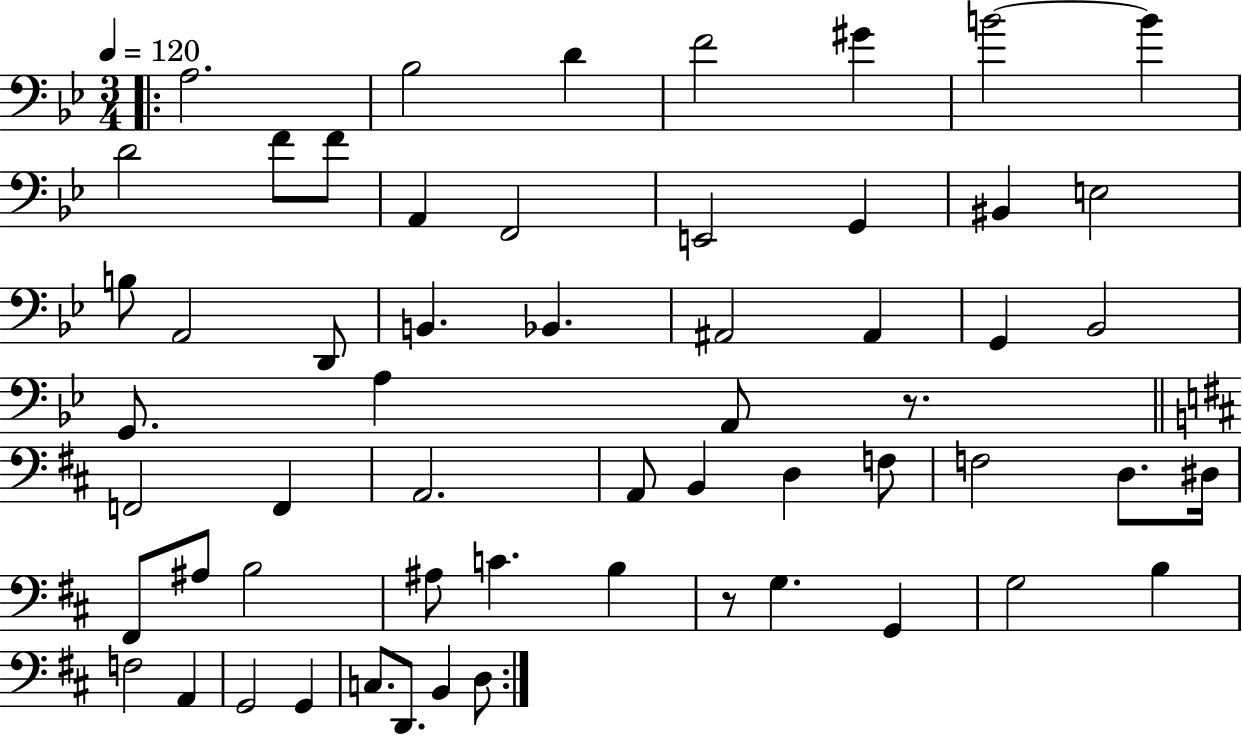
{
  \clef bass
  \numericTimeSignature
  \time 3/4
  \key bes \major
  \tempo 4 = 120
  \repeat volta 2 { \bar ".|:" a2. | bes2 d'4 | f'2 gis'4 | b'2~ b'4 | \break d'2 f'8 f'8 | a,4 f,2 | e,2 g,4 | bis,4 e2 | \break b8 a,2 d,8 | b,4. bes,4. | ais,2 ais,4 | g,4 bes,2 | \break g,8. a4 a,8 r8. | \bar "||" \break \key b \minor f,2 f,4 | a,2. | a,8 b,4 d4 f8 | f2 d8. dis16 | \break fis,8 ais8 b2 | ais8 c'4. b4 | r8 g4. g,4 | g2 b4 | \break f2 a,4 | g,2 g,4 | c8. d,8. b,4 d8 | }
}